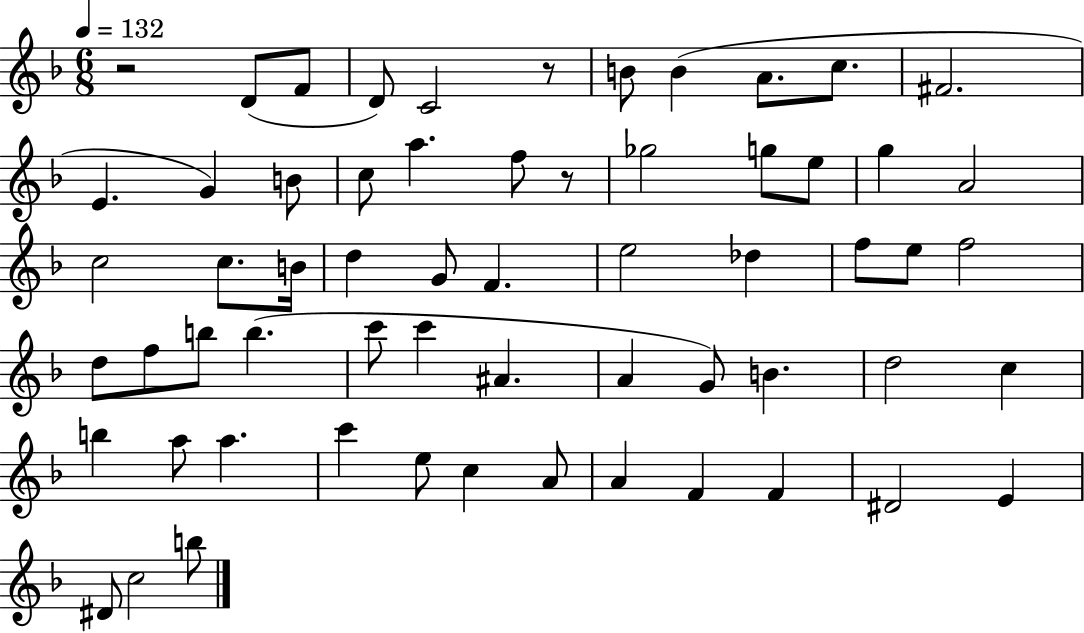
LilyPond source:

{
  \clef treble
  \numericTimeSignature
  \time 6/8
  \key f \major
  \tempo 4 = 132
  r2 d'8( f'8 | d'8) c'2 r8 | b'8 b'4( a'8. c''8. | fis'2. | \break e'4. g'4) b'8 | c''8 a''4. f''8 r8 | ges''2 g''8 e''8 | g''4 a'2 | \break c''2 c''8. b'16 | d''4 g'8 f'4. | e''2 des''4 | f''8 e''8 f''2 | \break d''8 f''8 b''8 b''4.( | c'''8 c'''4 ais'4. | a'4 g'8) b'4. | d''2 c''4 | \break b''4 a''8 a''4. | c'''4 e''8 c''4 a'8 | a'4 f'4 f'4 | dis'2 e'4 | \break dis'8 c''2 b''8 | \bar "|."
}